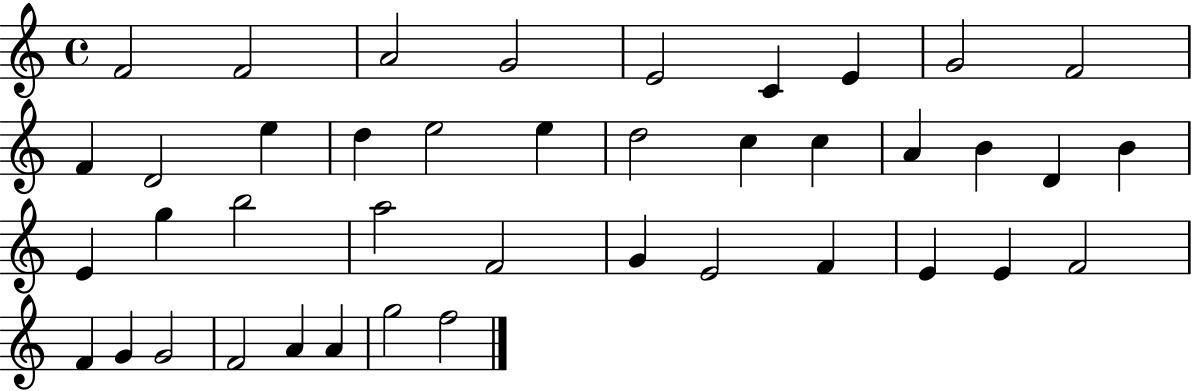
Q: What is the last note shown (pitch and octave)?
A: F5